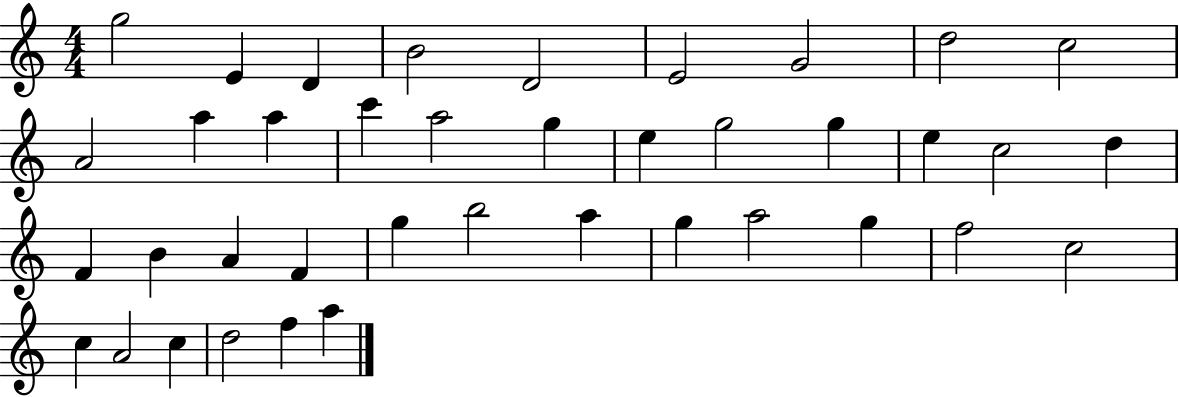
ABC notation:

X:1
T:
M:4/4
L:1/8
K:C
g4 E2 D2 | B4 D4 | E4 G4 | d4 c4 |
A4 a2 a2 | c'2 a4 g2 | e2 g4 g2 | e2 c4 d2 |
F2 B2 A2 F2 | g2 b4 a2 | g2 a4 g2 | f4 c4 |
c2 A4 c2 | d4 f2 a2 |]